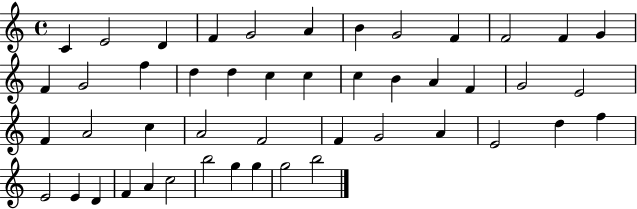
X:1
T:
M:C
L:1/8
K:C
C2 E4 D2 | F2 G4 A2 | B2 G4 F2 | F4 F2 G2 |
F2 G4 f2 | d2 d2 c2 c2 | c2 B2 A2 F2 | G4 E4 |
F2 A4 c2 | A4 F4 | F2 G4 A2 | E4 d2 f2 |
E4 E2 D2 | F2 A2 c4 | b4 g2 g2 | g4 b4 |]